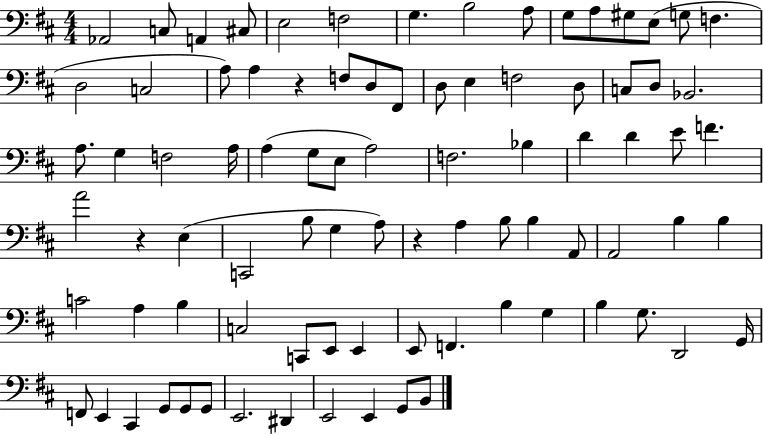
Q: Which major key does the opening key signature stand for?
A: D major